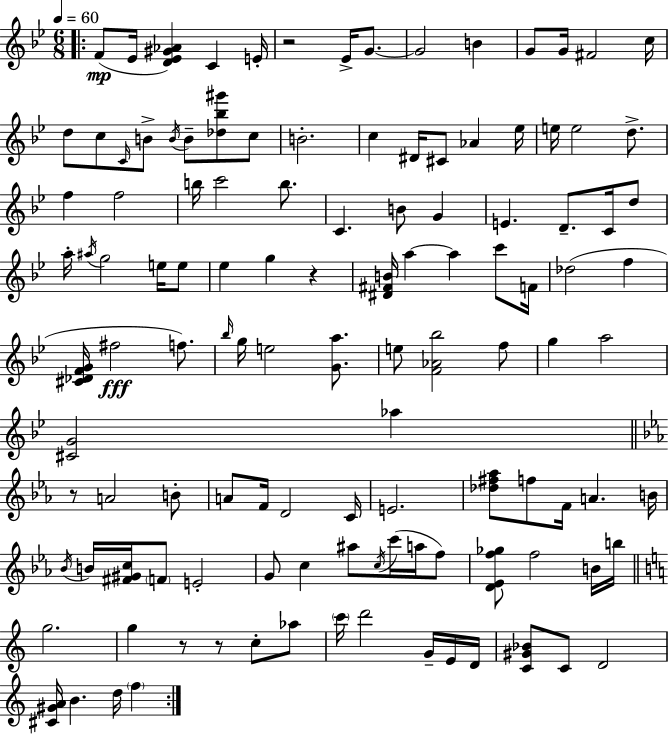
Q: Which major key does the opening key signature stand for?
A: Bb major